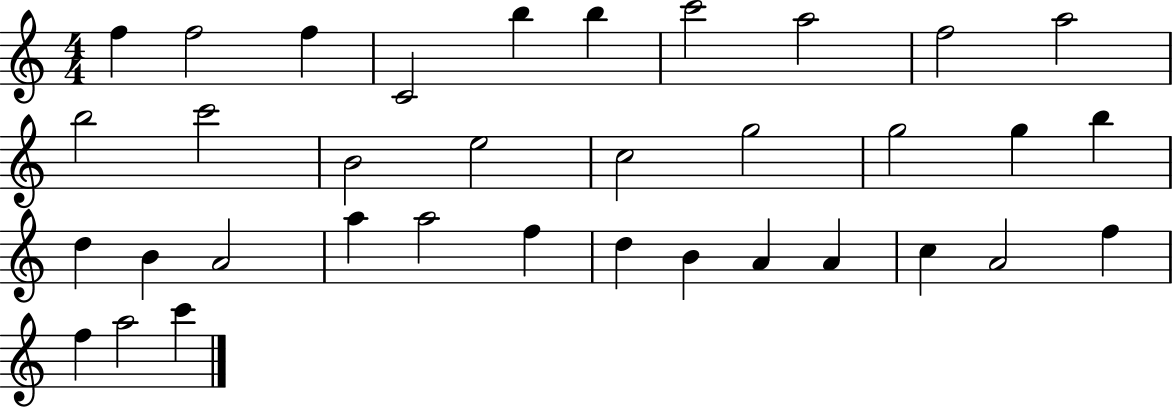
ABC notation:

X:1
T:
M:4/4
L:1/8
K:C
f2 f4 f2 | C4 b2 b2 | c'4 a4 | f4 a4 |
b4 c'4 | B4 e4 | c4 g4 | g4 g2 b2 |
d2 B2 A4 | a2 a4 f2 | d2 B2 A2 A2 | c2 A4 f2 |
f2 a4 c'2 |]